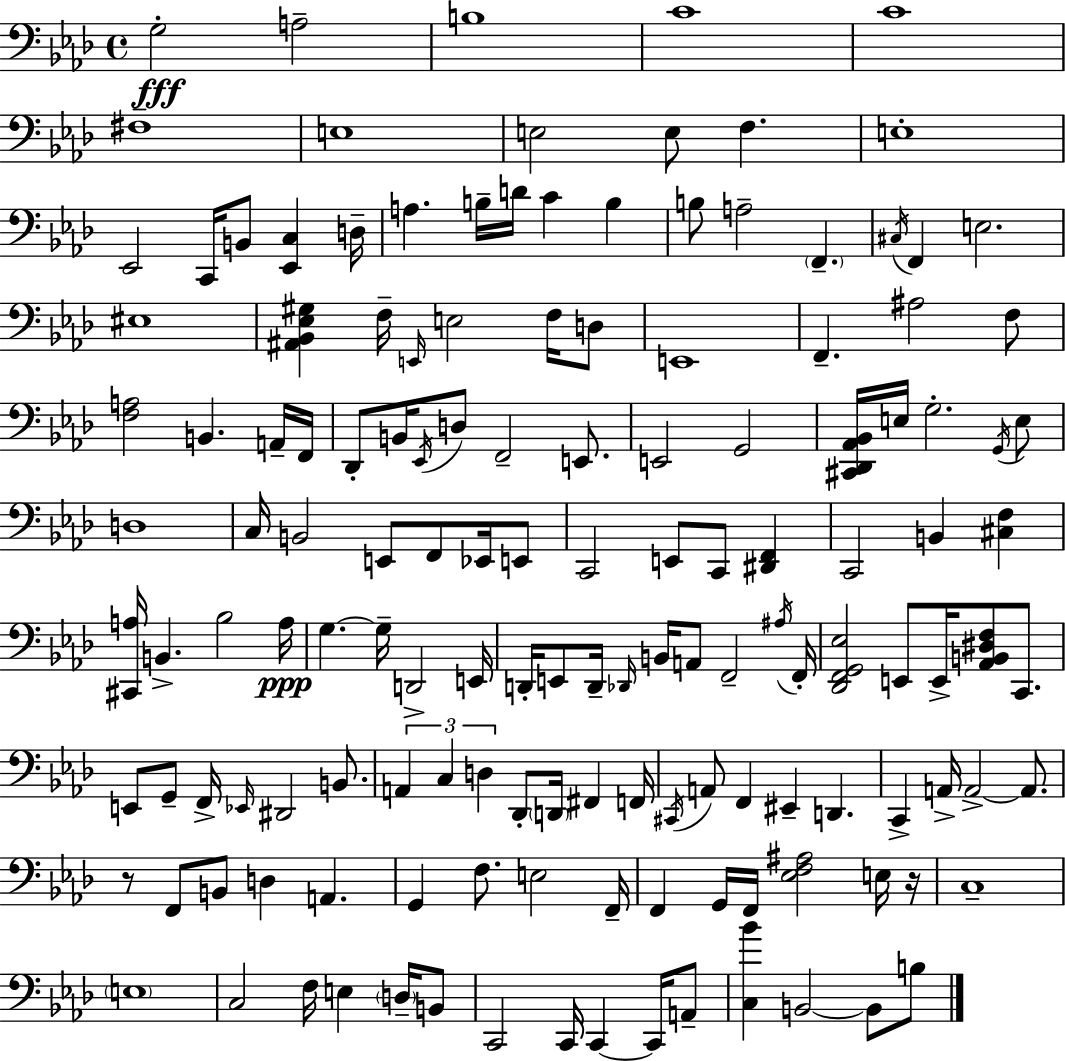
G3/h A3/h B3/w C4/w C4/w F#3/w E3/w E3/h E3/e F3/q. E3/w Eb2/h C2/s B2/e [Eb2,C3]/q D3/s A3/q. B3/s D4/s C4/q B3/q B3/e A3/h F2/q. {C#3/s} F2/q E3/h. E#3/w [A#2,Bb2,Eb3,G#3]/q F3/s {E2/s} E3/h F3/s D3/e E2/w F2/q. A#3/h F3/e [F3,A3]/h B2/q. A2/s F2/s Db2/e B2/s {Eb2/s} D3/e F2/h E2/e. E2/h G2/h [C#2,Db2,Ab2,Bb2]/s E3/s G3/h. {G2/s} E3/e D3/w C3/s B2/h E2/e F2/e Eb2/s E2/e C2/h E2/e C2/e [D#2,F2]/q C2/h B2/q [C#3,F3]/q [C#2,A3]/s B2/q. Bb3/h A3/s G3/q. G3/s D2/h E2/s D2/s E2/e D2/s {Db2/s} B2/s A2/e F2/h {A#3/s} F2/s [Db2,F2,G2,Eb3]/h E2/e E2/s [Ab2,B2,D#3,F3]/e C2/e. E2/e G2/e F2/s {Eb2/s} D#2/h B2/e. 3(A2/q C3/q D3/q) Db2/e D2/s F#2/q F2/s {C#2/s} A2/e F2/q E#2/q D2/q. C2/q A2/s A2/h A2/e. R/e F2/e B2/e D3/q A2/q. G2/q F3/e. E3/h F2/s F2/q G2/s F2/s [Eb3,F3,A#3]/h E3/s R/s C3/w E3/w C3/h F3/s E3/q D3/s B2/e C2/h C2/s C2/q C2/s A2/e [C3,Bb4]/q B2/h B2/e B3/e